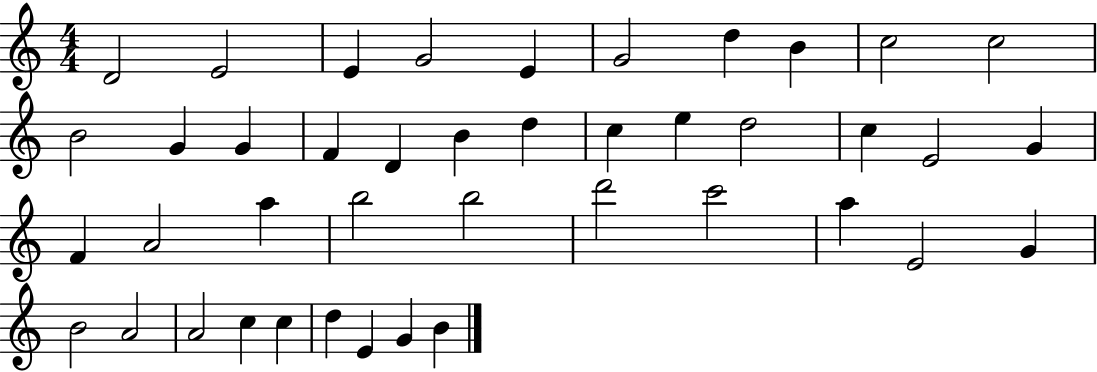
{
  \clef treble
  \numericTimeSignature
  \time 4/4
  \key c \major
  d'2 e'2 | e'4 g'2 e'4 | g'2 d''4 b'4 | c''2 c''2 | \break b'2 g'4 g'4 | f'4 d'4 b'4 d''4 | c''4 e''4 d''2 | c''4 e'2 g'4 | \break f'4 a'2 a''4 | b''2 b''2 | d'''2 c'''2 | a''4 e'2 g'4 | \break b'2 a'2 | a'2 c''4 c''4 | d''4 e'4 g'4 b'4 | \bar "|."
}